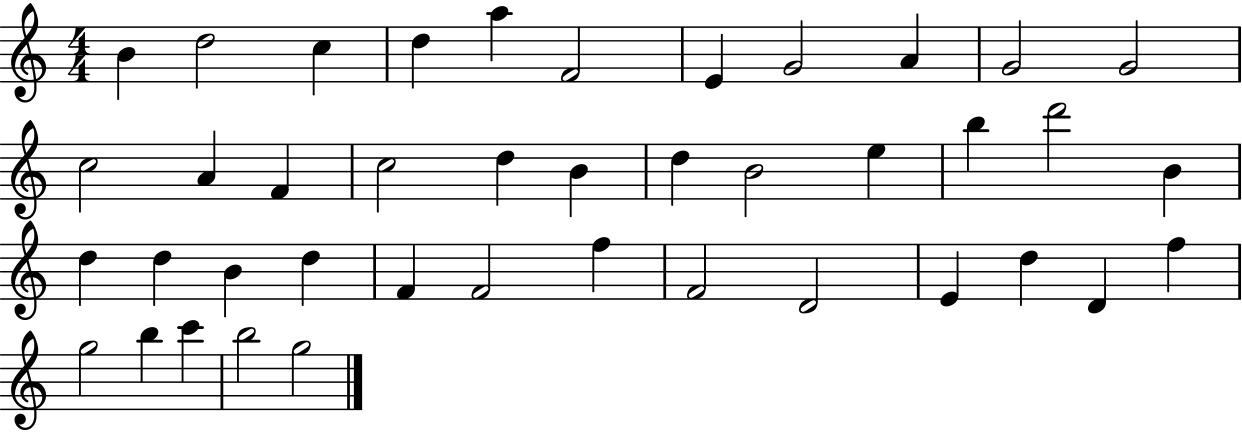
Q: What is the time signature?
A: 4/4